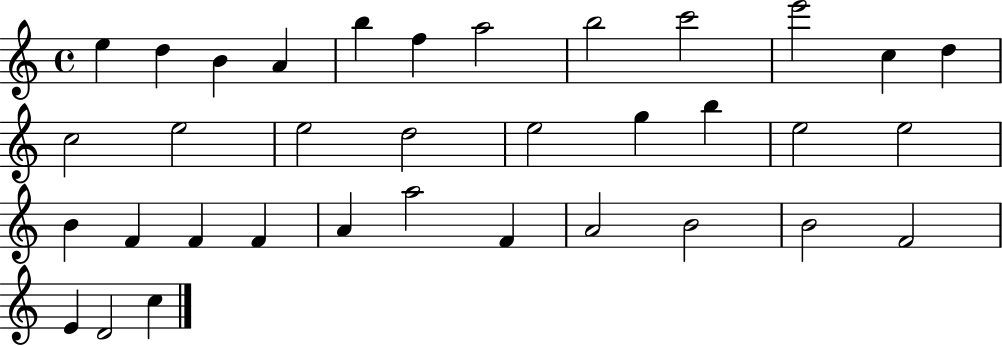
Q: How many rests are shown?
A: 0